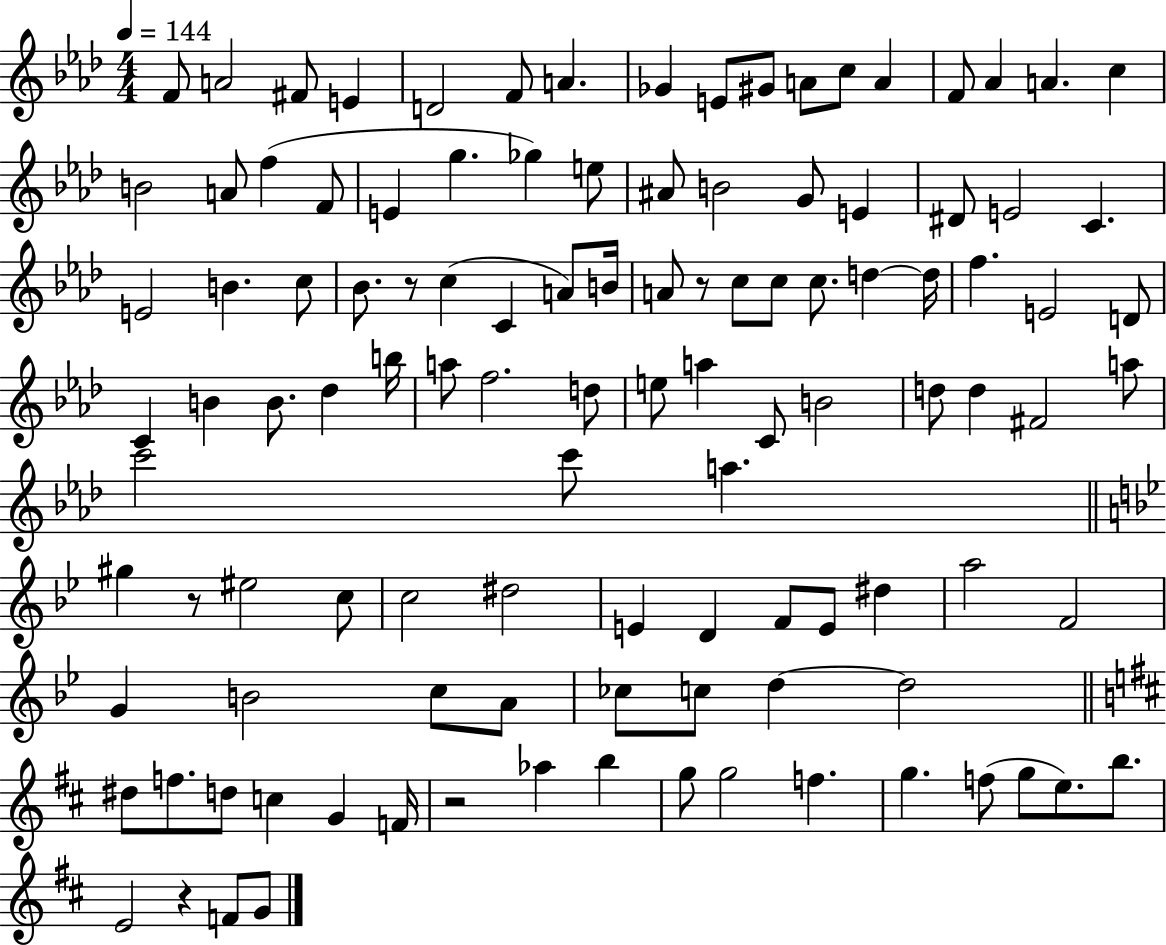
{
  \clef treble
  \numericTimeSignature
  \time 4/4
  \key aes \major
  \tempo 4 = 144
  f'8 a'2 fis'8 e'4 | d'2 f'8 a'4. | ges'4 e'8 gis'8 a'8 c''8 a'4 | f'8 aes'4 a'4. c''4 | \break b'2 a'8 f''4( f'8 | e'4 g''4. ges''4) e''8 | ais'8 b'2 g'8 e'4 | dis'8 e'2 c'4. | \break e'2 b'4. c''8 | bes'8. r8 c''4( c'4 a'8) b'16 | a'8 r8 c''8 c''8 c''8. d''4~ d''16 | f''4. e'2 d'8 | \break c'4 b'4 b'8. des''4 b''16 | a''8 f''2. d''8 | e''8 a''4 c'8 b'2 | d''8 d''4 fis'2 a''8 | \break c'''2 c'''8 a''4. | \bar "||" \break \key bes \major gis''4 r8 eis''2 c''8 | c''2 dis''2 | e'4 d'4 f'8 e'8 dis''4 | a''2 f'2 | \break g'4 b'2 c''8 a'8 | ces''8 c''8 d''4~ d''2 | \bar "||" \break \key d \major dis''8 f''8. d''8 c''4 g'4 f'16 | r2 aes''4 b''4 | g''8 g''2 f''4. | g''4. f''8( g''8 e''8.) b''8. | \break e'2 r4 f'8 g'8 | \bar "|."
}